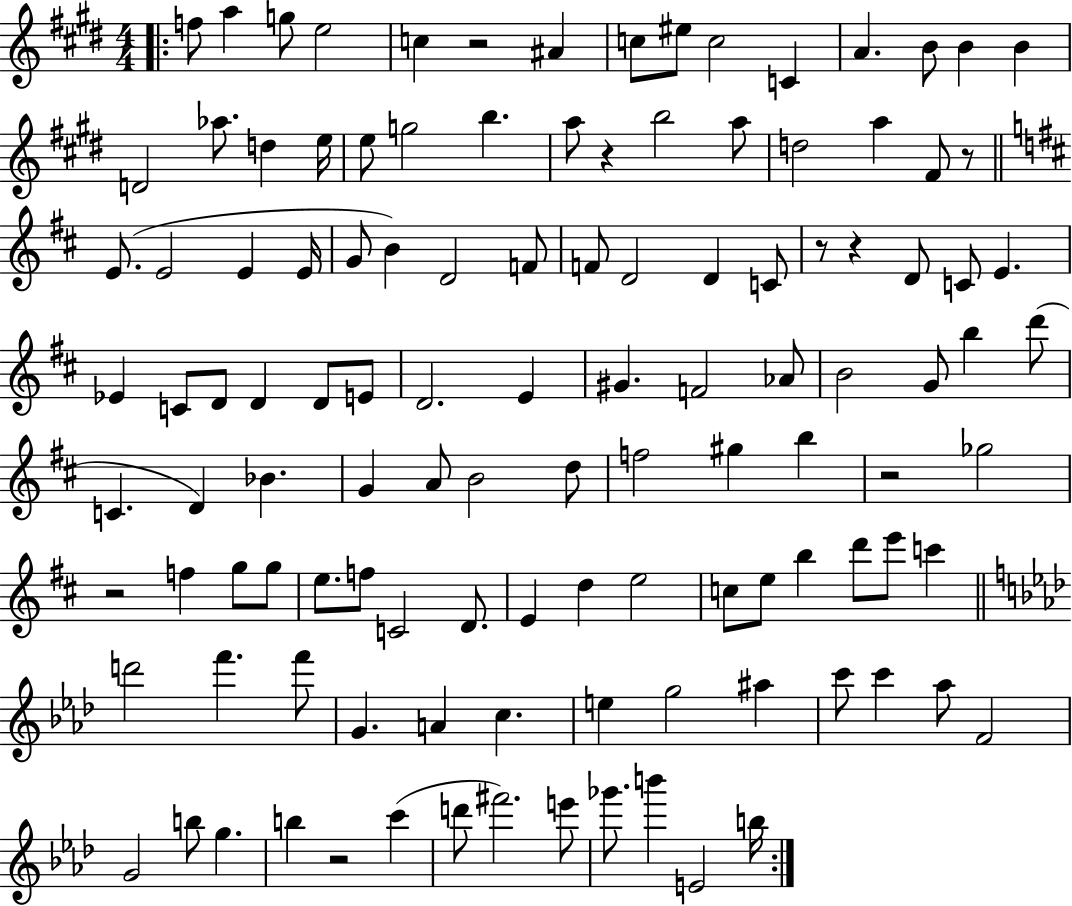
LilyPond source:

{
  \clef treble
  \numericTimeSignature
  \time 4/4
  \key e \major
  \repeat volta 2 { \bar ".|:" f''8 a''4 g''8 e''2 | c''4 r2 ais'4 | c''8 eis''8 c''2 c'4 | a'4. b'8 b'4 b'4 | \break d'2 aes''8. d''4 e''16 | e''8 g''2 b''4. | a''8 r4 b''2 a''8 | d''2 a''4 fis'8 r8 | \break \bar "||" \break \key d \major e'8.( e'2 e'4 e'16 | g'8 b'4) d'2 f'8 | f'8 d'2 d'4 c'8 | r8 r4 d'8 c'8 e'4. | \break ees'4 c'8 d'8 d'4 d'8 e'8 | d'2. e'4 | gis'4. f'2 aes'8 | b'2 g'8 b''4 d'''8( | \break c'4. d'4) bes'4. | g'4 a'8 b'2 d''8 | f''2 gis''4 b''4 | r2 ges''2 | \break r2 f''4 g''8 g''8 | e''8. f''8 c'2 d'8. | e'4 d''4 e''2 | c''8 e''8 b''4 d'''8 e'''8 c'''4 | \break \bar "||" \break \key aes \major d'''2 f'''4. f'''8 | g'4. a'4 c''4. | e''4 g''2 ais''4 | c'''8 c'''4 aes''8 f'2 | \break g'2 b''8 g''4. | b''4 r2 c'''4( | d'''8 fis'''2.) e'''8 | ges'''8. b'''4 e'2 b''16 | \break }
}